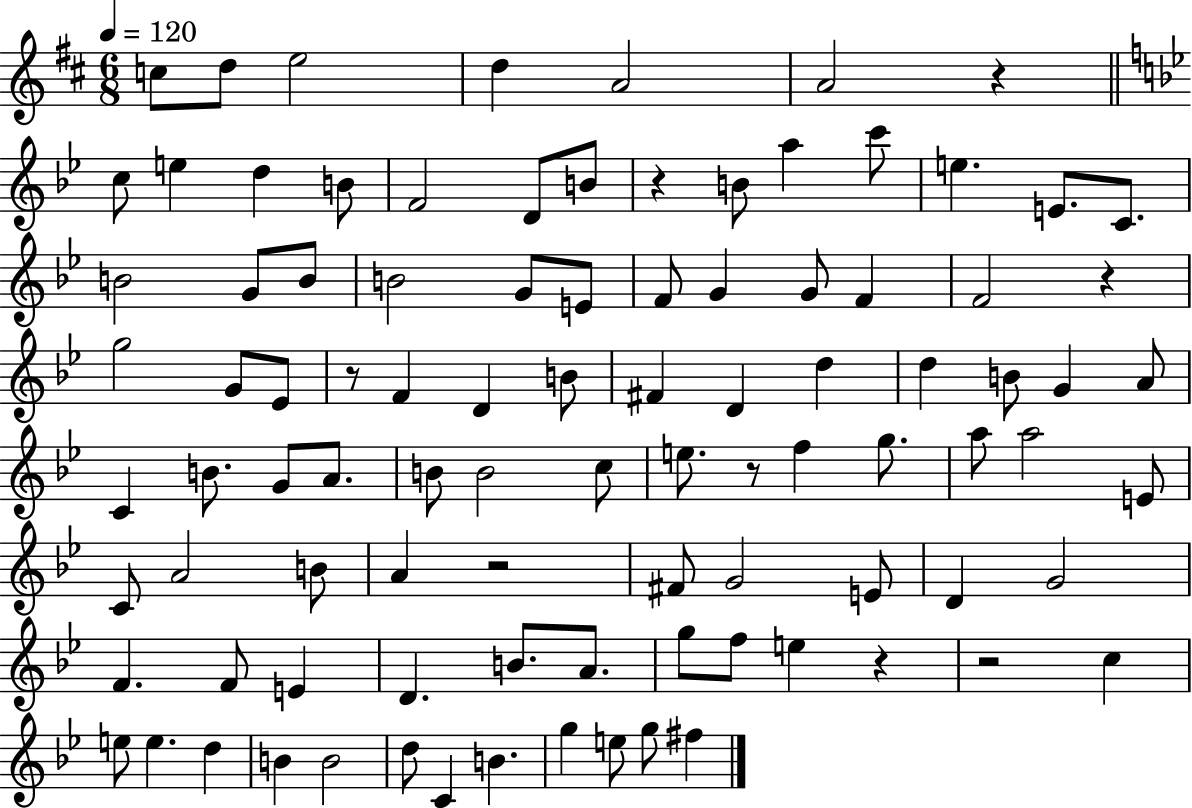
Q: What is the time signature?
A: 6/8